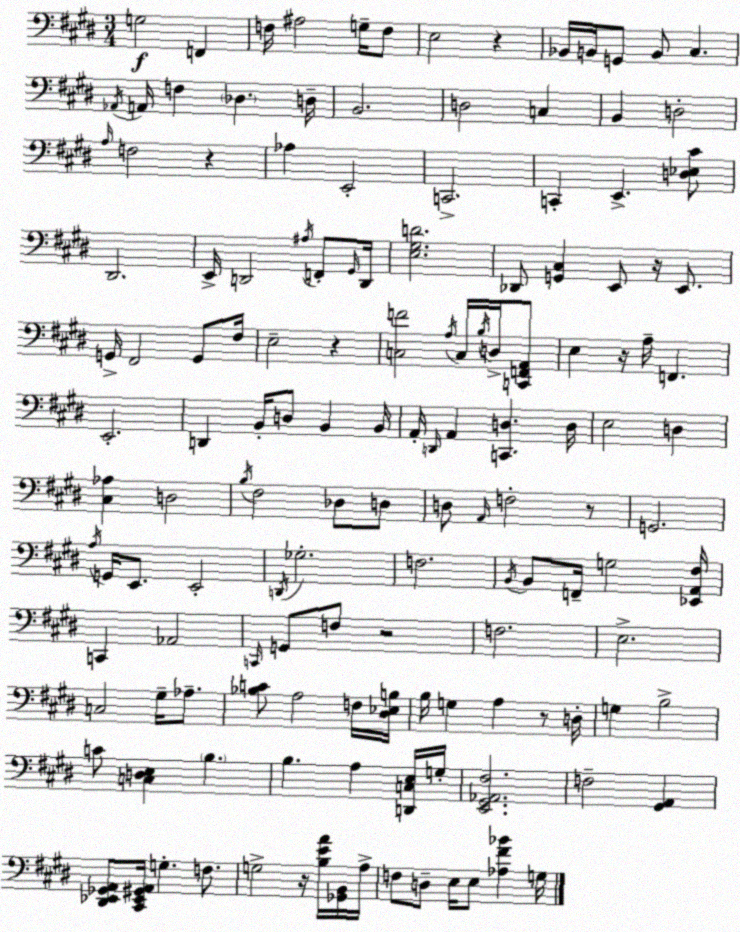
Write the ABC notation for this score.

X:1
T:
M:3/4
L:1/8
K:E clef=bass
!f!=G,4 =F,,2 | =F,/2 ^A,4 !tenuto!=G,/2 =F, | E,4 z2 | _B,,/2 =B,,/2 =G,, =B,, C,3 |
{/_A,,/2} =A,,/2 =F,2 _D,3 !tenuto!=D,/2 | B,,6 | =D,4 =C,2 | B,,2 .=D,4 |
{A,/2} =F,4 z2 | _A,2 .E,,4 | !accent!=C,,6 | .=C,,2 !accent!E,,3 [=D,_E,^C] |
D,,6 | !accent!E,,/2 =D,,4 {/^A,/2} .=F,, {G,,/2} =D,,/2 | [E,G,=D]6 | _D,, [=G,,C,]2 E,, z/2 E,,3/2 |
!accent!=G,,/2 F,,4 =G,, F,/2 | !tenuto!E,4 z2 | [=C,=F]4 {/A,/2} =C,/2 {/B,/2} !accent!=D,/2 [=C,,=F,,A,,] | E,2 z/2 !tenuto!A,/2 =F,,3 |
.E,,6 | =D,,2 .B,,/2 =D, B,,2 B,,/2 | .A,,/2 {=D,,/2} A,,2 [=C,,=D,]3 =D,/2 | E,4 =D,2 |
[C,_A,]2 =D,4 | {/B,/2} F,4 _D, =D, | =D, {A,,/2} .=F,4 z | =G,,6 |
{/A,/2} =G,,/2 E,,3/2 .E,,4 | {/=D,,/2} ._G,6 | =F,6 | {/B,,/2} B,, !tenuto!=F,,/2 =G,4 [_E,,A,,^F,]/2 |
=C,,2 _A,,4 | {=C,,/2} =G,, =F, z4 | =F,6 | !accent!E,6 |
=C,4 !tenuto!G,/2 !tenuto!_A,3/2 | [_B,=C] A,4 =F,/2 [D,_E,=B,]/2 | B,/2 =G,2 A,2 z .=D,/2 | =G,2 !accent!B,4 |
=C [=C,=D,E,]2 B,3 | B,3 A,2 [=D,,=C,E,]/2 .=G,/2 | [E,,G,,_A,,F,]6 | !tenuto!=F,4 [G,,A,,]2 |
[D,,_E,,_G,,A,,] [C,,_E,,^G,,A,,]/2 .=G,3 =F,3/2 | !accent!=G,4 z/2 [B,EA]/2 [_G,,B,,]/2 !accent!A,/2 | =F, !tenuto!=D, E,/2 E, [_A,^F_B]2 =G,/2 |]